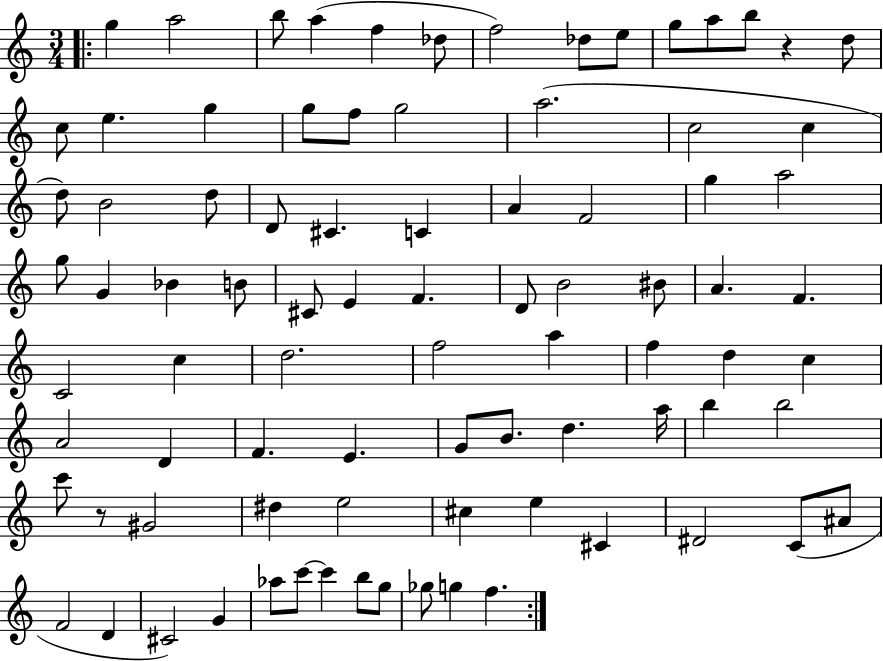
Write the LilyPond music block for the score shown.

{
  \clef treble
  \numericTimeSignature
  \time 3/4
  \key c \major
  \repeat volta 2 { \bar ".|:" g''4 a''2 | b''8 a''4( f''4 des''8 | f''2) des''8 e''8 | g''8 a''8 b''8 r4 d''8 | \break c''8 e''4. g''4 | g''8 f''8 g''2 | a''2.( | c''2 c''4 | \break d''8) b'2 d''8 | d'8 cis'4. c'4 | a'4 f'2 | g''4 a''2 | \break g''8 g'4 bes'4 b'8 | cis'8 e'4 f'4. | d'8 b'2 bis'8 | a'4. f'4. | \break c'2 c''4 | d''2. | f''2 a''4 | f''4 d''4 c''4 | \break a'2 d'4 | f'4. e'4. | g'8 b'8. d''4. a''16 | b''4 b''2 | \break c'''8 r8 gis'2 | dis''4 e''2 | cis''4 e''4 cis'4 | dis'2 c'8( ais'8 | \break f'2 d'4 | cis'2) g'4 | aes''8 c'''8~ c'''4 b''8 g''8 | ges''8 g''4 f''4. | \break }
}